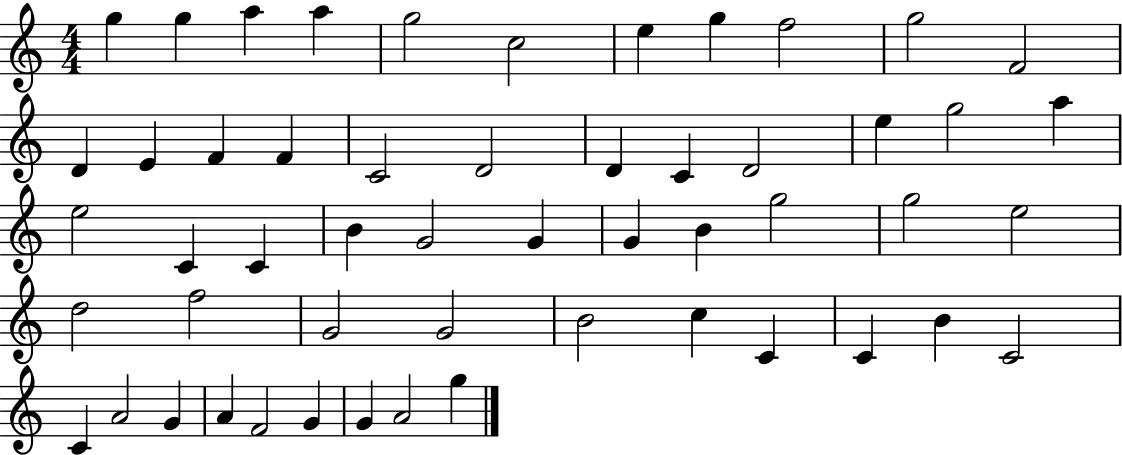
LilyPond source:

{
  \clef treble
  \numericTimeSignature
  \time 4/4
  \key c \major
  g''4 g''4 a''4 a''4 | g''2 c''2 | e''4 g''4 f''2 | g''2 f'2 | \break d'4 e'4 f'4 f'4 | c'2 d'2 | d'4 c'4 d'2 | e''4 g''2 a''4 | \break e''2 c'4 c'4 | b'4 g'2 g'4 | g'4 b'4 g''2 | g''2 e''2 | \break d''2 f''2 | g'2 g'2 | b'2 c''4 c'4 | c'4 b'4 c'2 | \break c'4 a'2 g'4 | a'4 f'2 g'4 | g'4 a'2 g''4 | \bar "|."
}